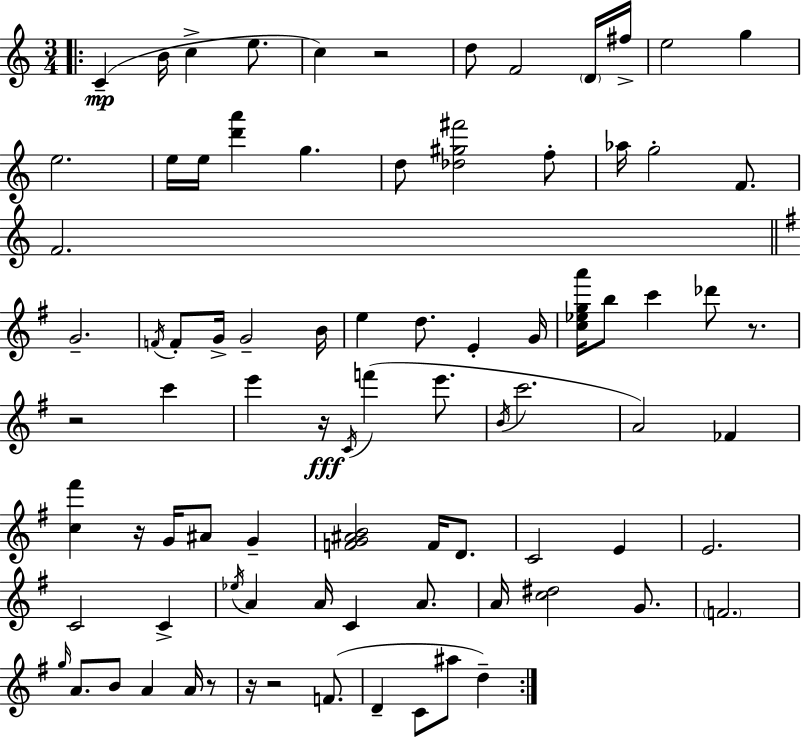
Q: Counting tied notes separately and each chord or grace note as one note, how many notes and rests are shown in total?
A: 85